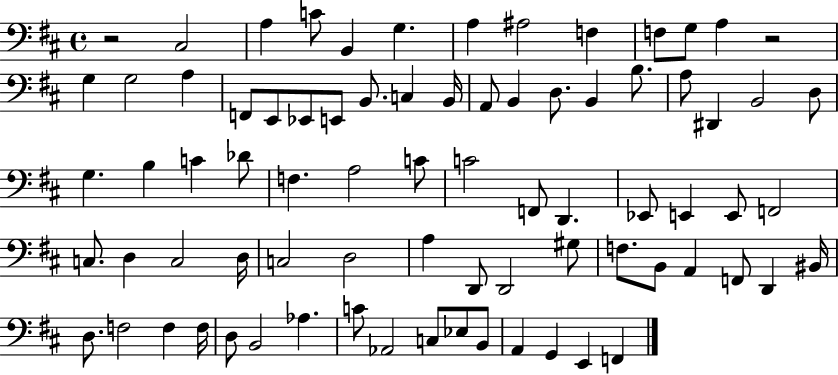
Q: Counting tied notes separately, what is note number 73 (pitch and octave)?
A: A2